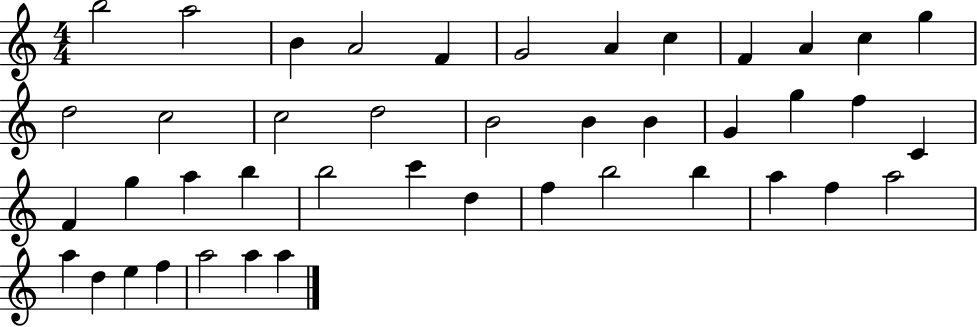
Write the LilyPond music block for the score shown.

{
  \clef treble
  \numericTimeSignature
  \time 4/4
  \key c \major
  b''2 a''2 | b'4 a'2 f'4 | g'2 a'4 c''4 | f'4 a'4 c''4 g''4 | \break d''2 c''2 | c''2 d''2 | b'2 b'4 b'4 | g'4 g''4 f''4 c'4 | \break f'4 g''4 a''4 b''4 | b''2 c'''4 d''4 | f''4 b''2 b''4 | a''4 f''4 a''2 | \break a''4 d''4 e''4 f''4 | a''2 a''4 a''4 | \bar "|."
}